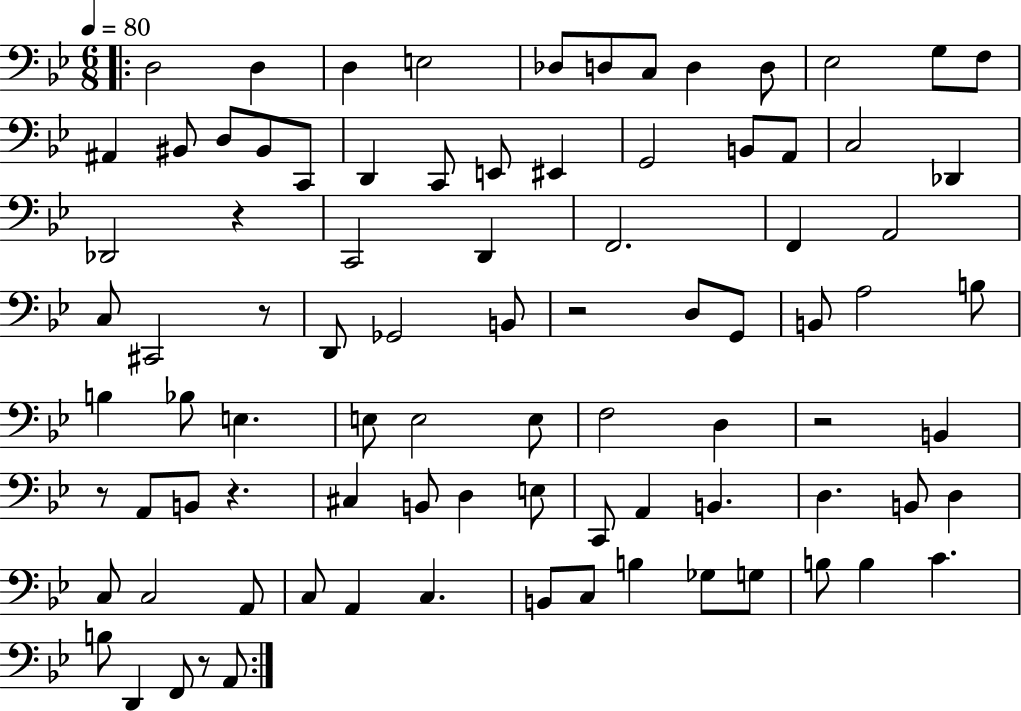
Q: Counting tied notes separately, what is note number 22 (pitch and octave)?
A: G2